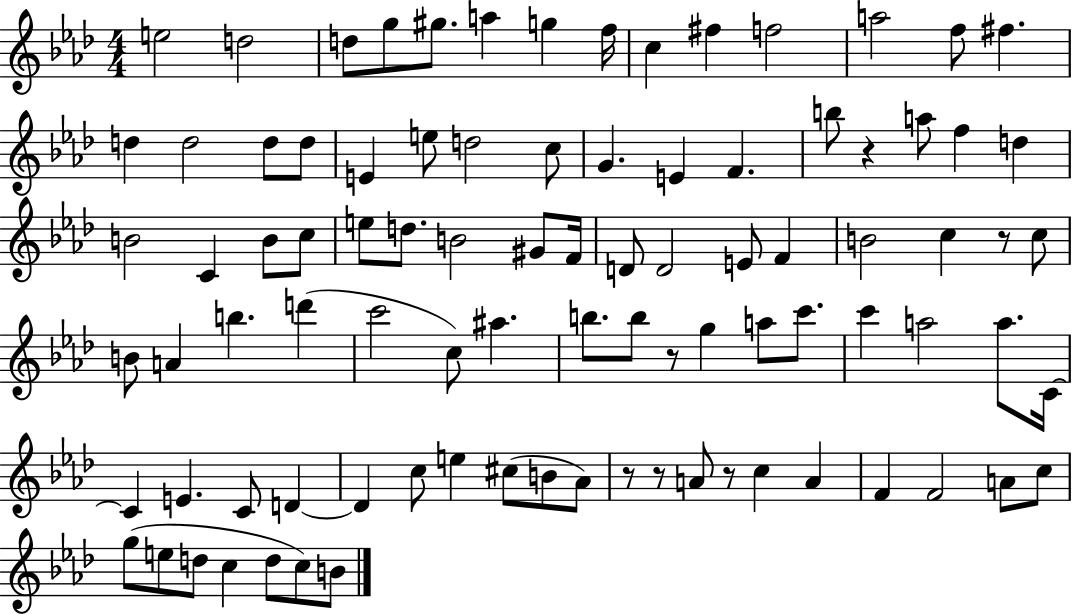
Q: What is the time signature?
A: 4/4